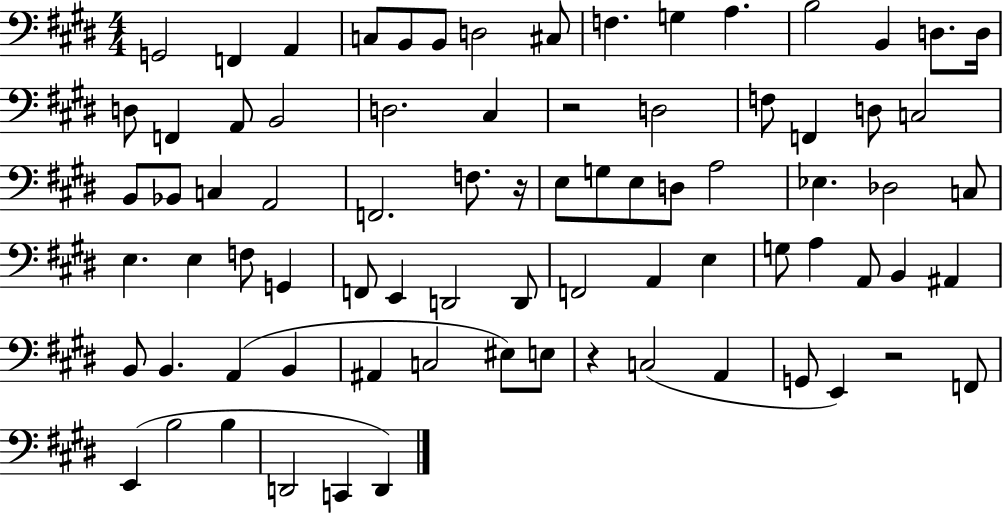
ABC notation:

X:1
T:
M:4/4
L:1/8
K:E clef=bass
=G,,4 =F,,2 A,,2 | =C, B,, B,, =D,4 ^C, | =F,3 =G,2 A,3 | B,4 B,,2 =D,3/2 =D,/2 |
=D, =F,,2 A,, B,,4 | =D,6 C,2 | z4 =D,4 | =F, =F,,2 =D, =C,4 |
B,, _B,, =C,2 A,,4 | =F,,6 =F,3/2 z/2 | E, =G, E, =D, A,4 | _E,3 _D,4 =C, |
E,3 E,2 =F, =G,,2 | =F,, E,,2 =D,,4 =D,, | =F,,4 A,,2 E,2 | =G, A,2 A,, B,,2 ^A,,2 |
B,, B,,3 (A,,2 B,,2 | ^A,,2 =C,4 ^E,) =E, | z2 (=C,4 A,,2 | =G,, E,,2) z4 =F,, |
(E,,2 B,4 B,2 | =D,,4 =C,,2 =D,,2) |]